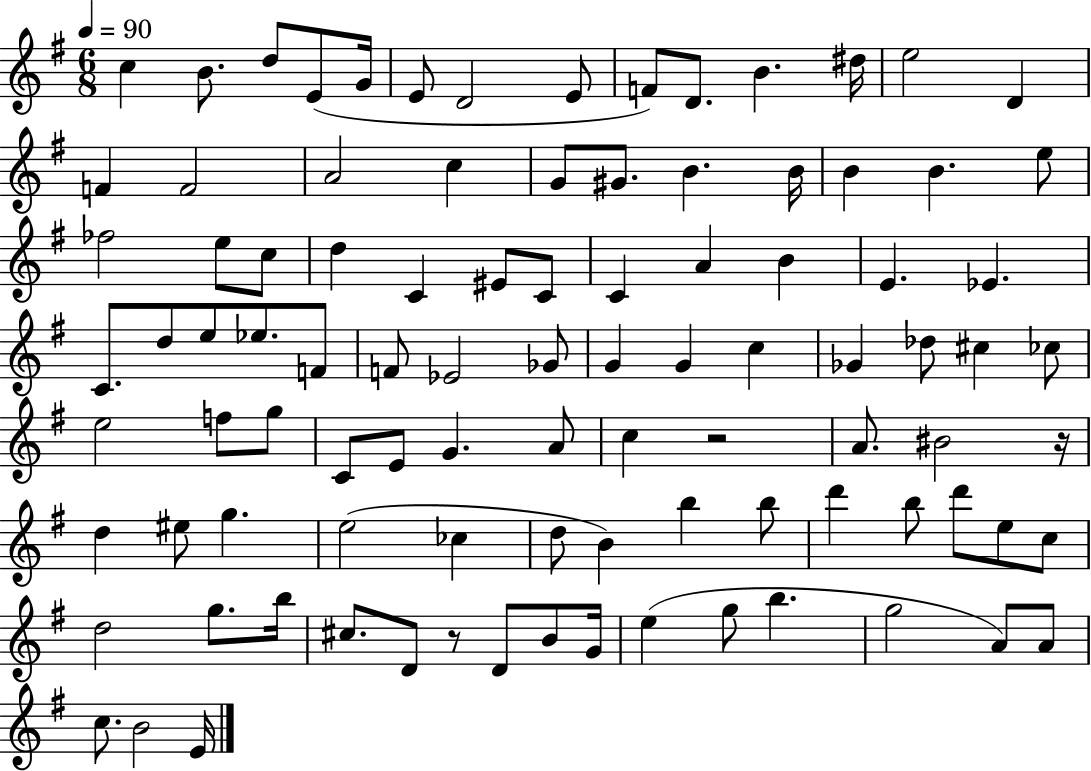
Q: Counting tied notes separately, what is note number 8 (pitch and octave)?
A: E4